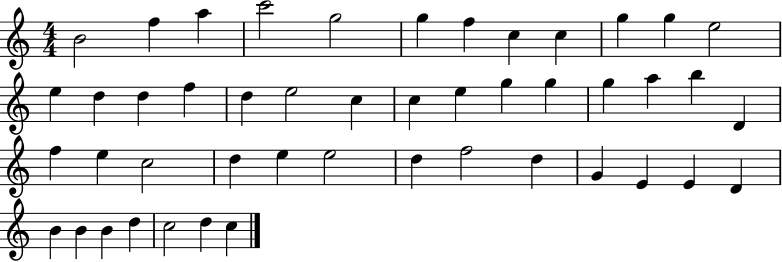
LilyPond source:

{
  \clef treble
  \numericTimeSignature
  \time 4/4
  \key c \major
  b'2 f''4 a''4 | c'''2 g''2 | g''4 f''4 c''4 c''4 | g''4 g''4 e''2 | \break e''4 d''4 d''4 f''4 | d''4 e''2 c''4 | c''4 e''4 g''4 g''4 | g''4 a''4 b''4 d'4 | \break f''4 e''4 c''2 | d''4 e''4 e''2 | d''4 f''2 d''4 | g'4 e'4 e'4 d'4 | \break b'4 b'4 b'4 d''4 | c''2 d''4 c''4 | \bar "|."
}